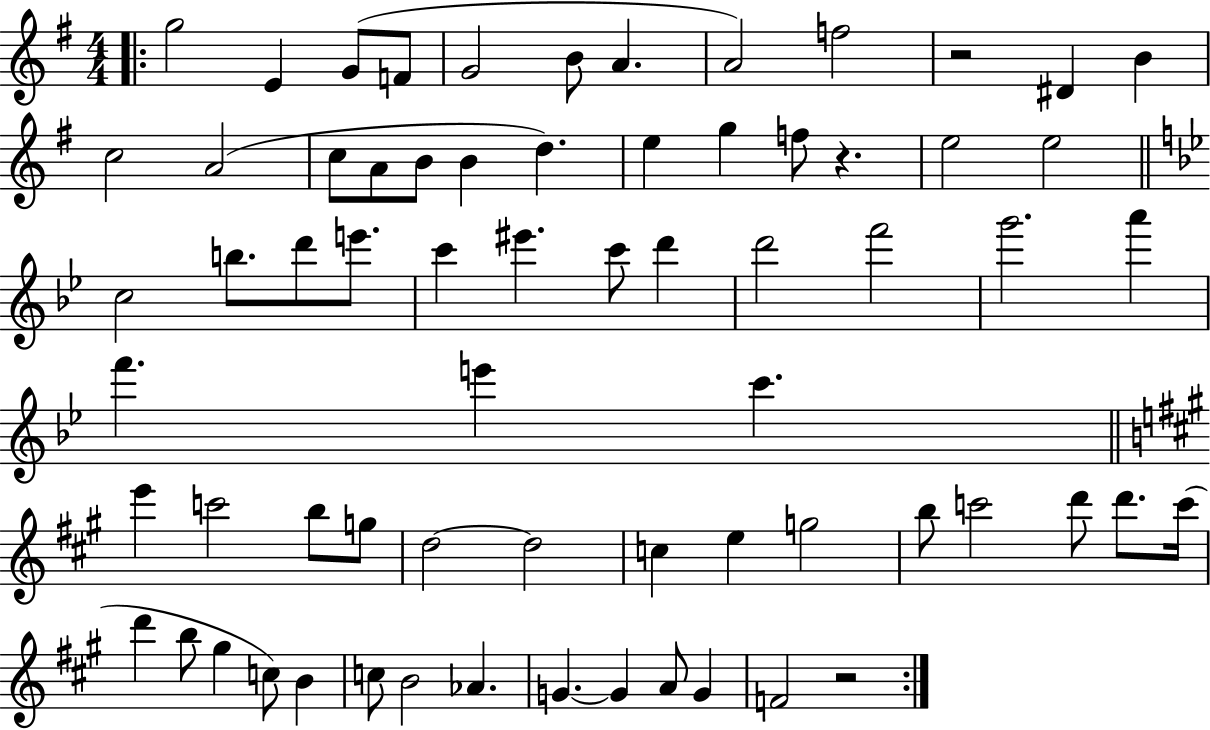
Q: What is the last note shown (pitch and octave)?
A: F4